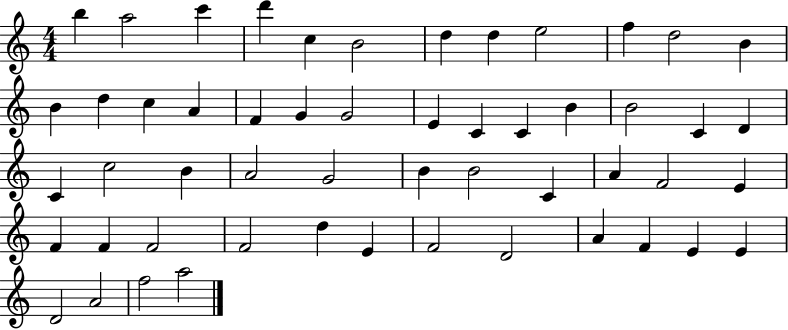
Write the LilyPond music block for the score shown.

{
  \clef treble
  \numericTimeSignature
  \time 4/4
  \key c \major
  b''4 a''2 c'''4 | d'''4 c''4 b'2 | d''4 d''4 e''2 | f''4 d''2 b'4 | \break b'4 d''4 c''4 a'4 | f'4 g'4 g'2 | e'4 c'4 c'4 b'4 | b'2 c'4 d'4 | \break c'4 c''2 b'4 | a'2 g'2 | b'4 b'2 c'4 | a'4 f'2 e'4 | \break f'4 f'4 f'2 | f'2 d''4 e'4 | f'2 d'2 | a'4 f'4 e'4 e'4 | \break d'2 a'2 | f''2 a''2 | \bar "|."
}